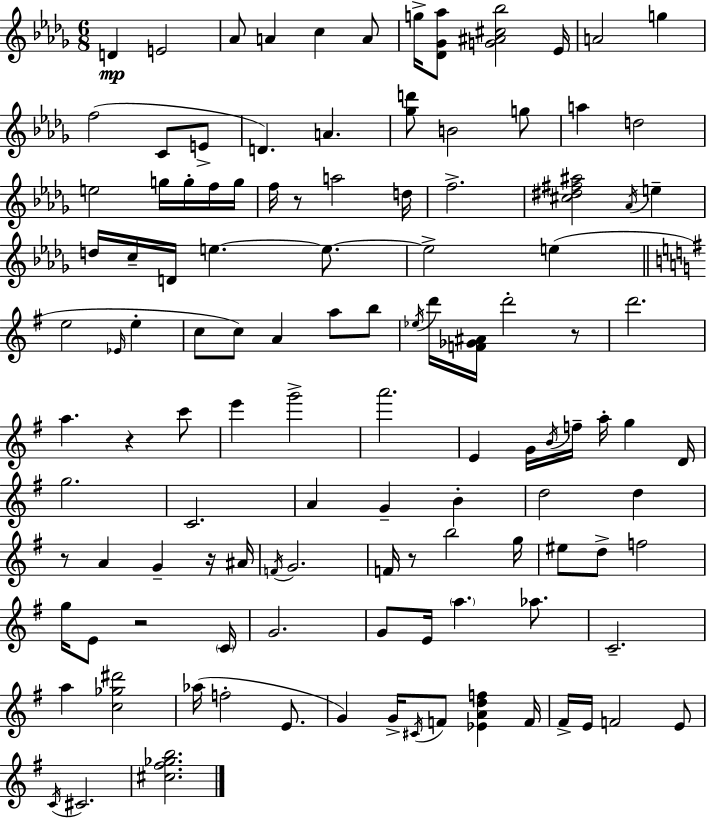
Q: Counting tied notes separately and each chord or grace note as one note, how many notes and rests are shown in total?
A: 118